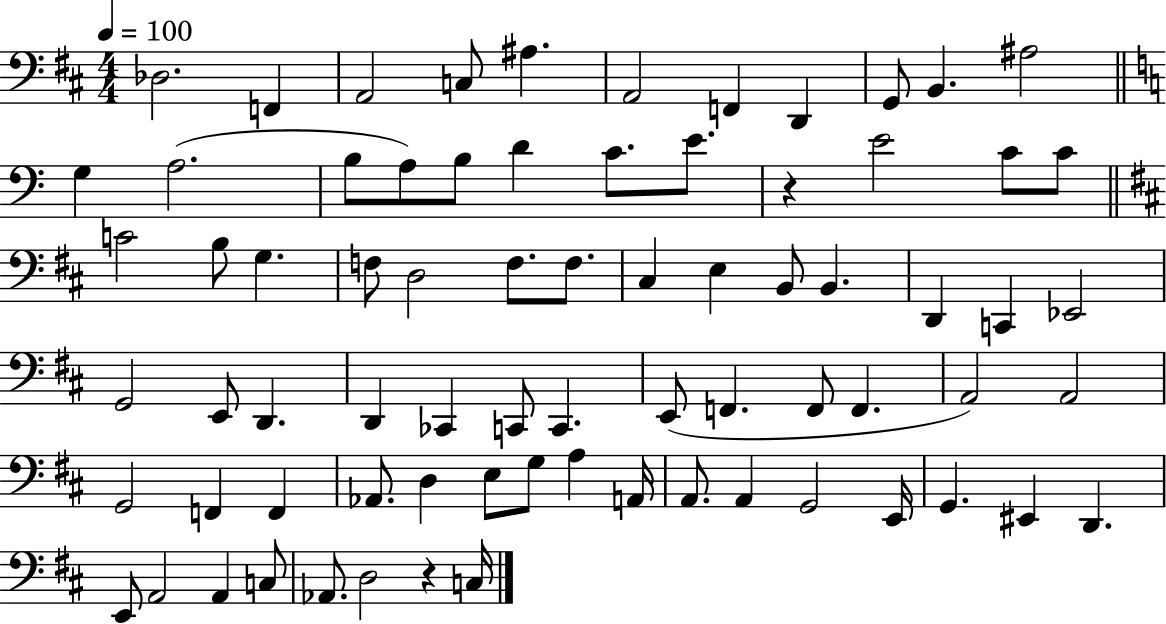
X:1
T:
M:4/4
L:1/8
Q:1/4=100
K:D clef=bass
_D,6 =F,,2 | A,,4 =C, ^A,3 | A,,4 =F,,2 D,,2 | G,, B,,3 ^A,4 ||
K:Am clef=bass
G,2 (A,6 | B, A,) B, D2 C3/2 E3/2 | z2 E4 C C ||
K:D clef=bass
=C4 B, G,3 | =F, D,4 =F,3/2 =F,3/2 | C,2 E,2 B,, B,,3 | D,,2 =C,,2 _E,,4 |
G,,4 E,, D,,3 | D,,2 _C,,2 =C,, =C,,3 | (E,, =F,,3 =F,, =F,,3 | A,,4) A,,4 |
G,,4 =F,,2 =F,,2 | _A,,3/2 D,2 E, G, =A,2 =A,,/2 | A,,3/2 A,,2 G,,4 E,,/2 | G,,3 ^E,,2 D,,3 |
E,, A,,4 A,,2 =C, | _A,,3/2 D,4 z2 =C,/2 |]